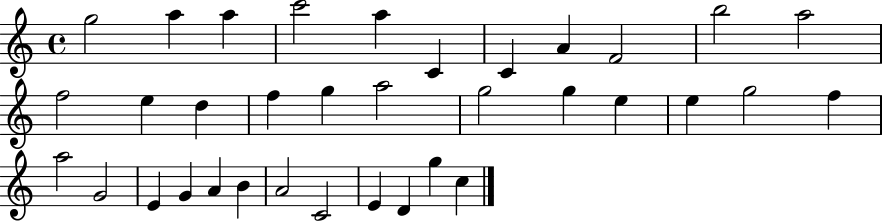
{
  \clef treble
  \time 4/4
  \defaultTimeSignature
  \key c \major
  g''2 a''4 a''4 | c'''2 a''4 c'4 | c'4 a'4 f'2 | b''2 a''2 | \break f''2 e''4 d''4 | f''4 g''4 a''2 | g''2 g''4 e''4 | e''4 g''2 f''4 | \break a''2 g'2 | e'4 g'4 a'4 b'4 | a'2 c'2 | e'4 d'4 g''4 c''4 | \break \bar "|."
}